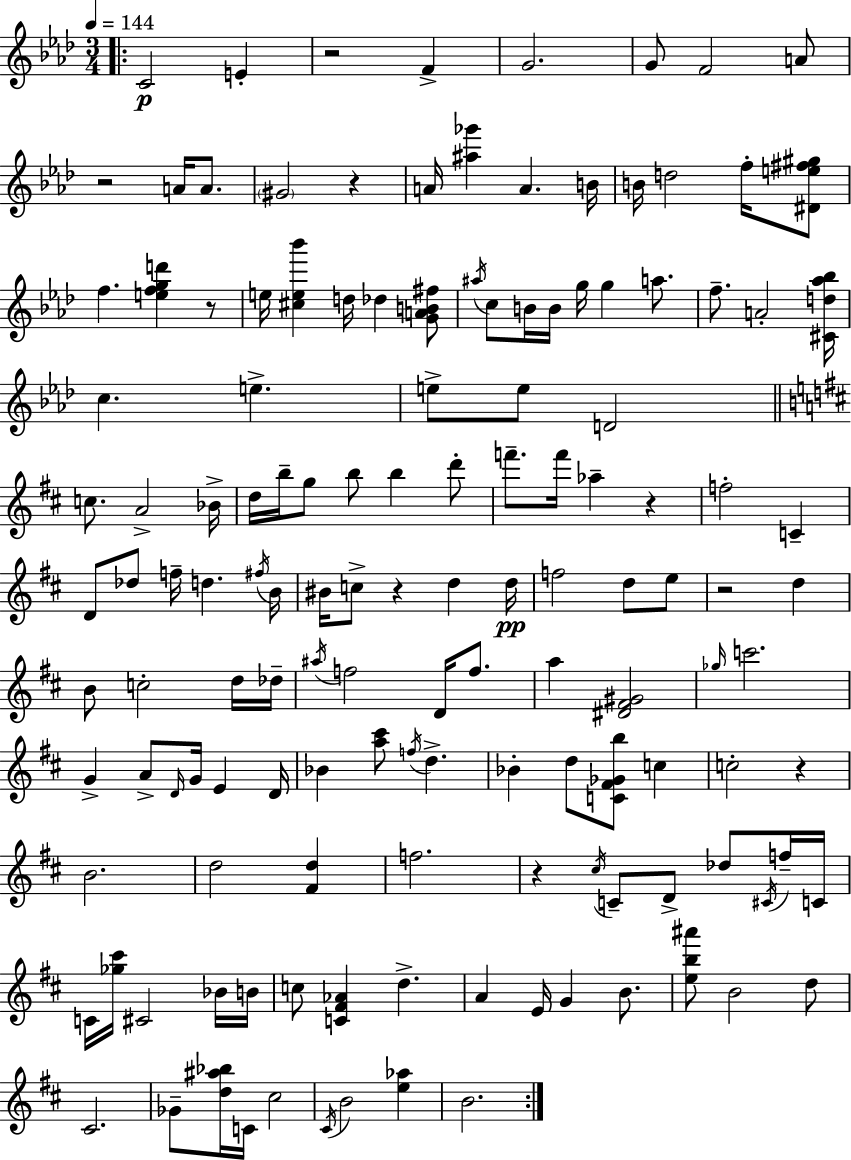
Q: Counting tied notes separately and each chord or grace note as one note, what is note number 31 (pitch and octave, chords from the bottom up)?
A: G5